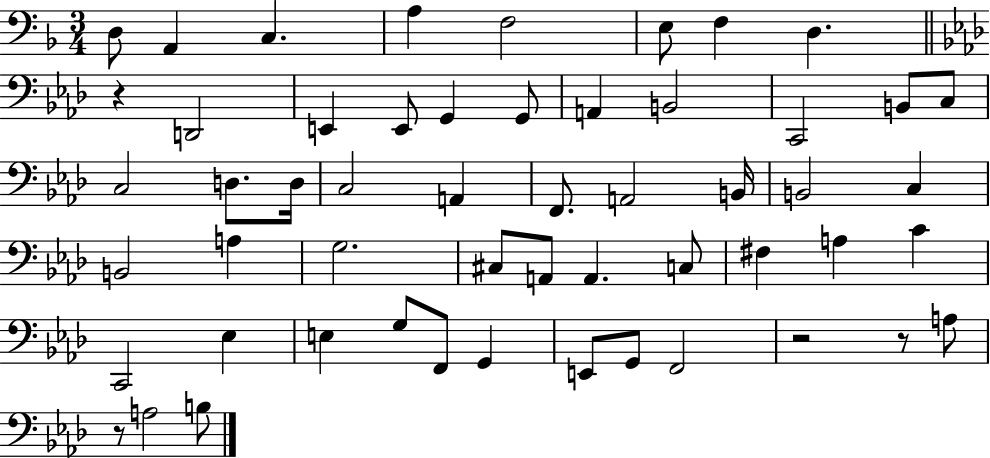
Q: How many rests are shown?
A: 4